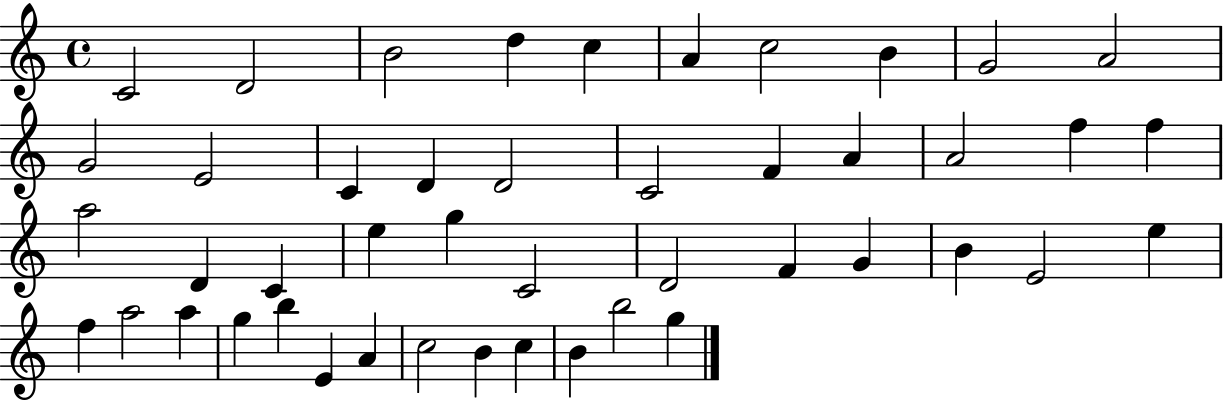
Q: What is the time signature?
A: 4/4